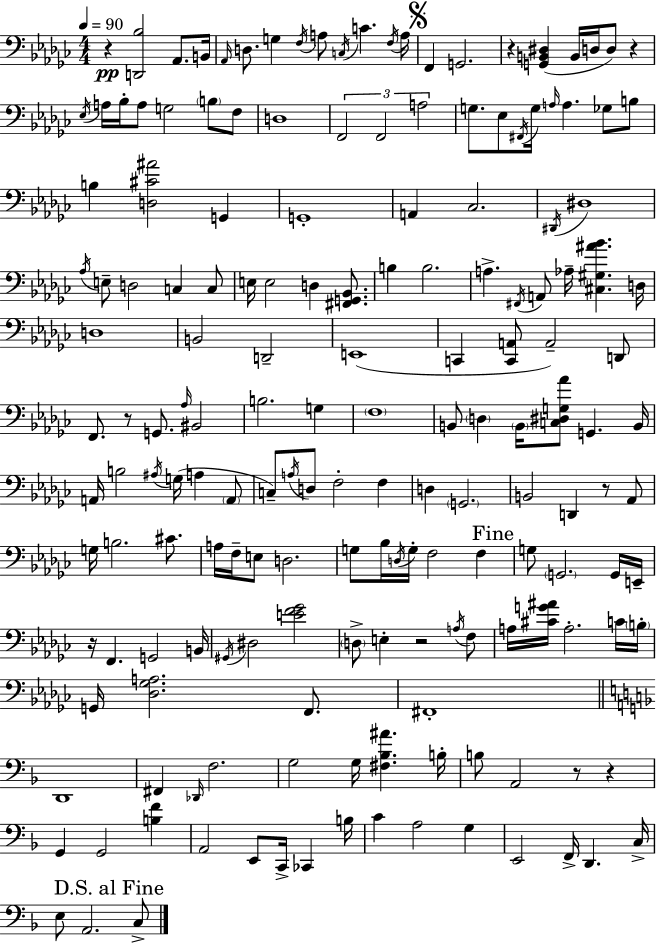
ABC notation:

X:1
T:
M:4/4
L:1/8
Q:1/4=90
K:Ebm clef=bass
!pp!z2 [=D,,B,]4 A,,3/2 =B,,/2 | {A,,/2} =D,3/2 =G,2 {/F,/2} =A, {/=C,/2} =C3 {/F,/2} =A,/2 !segno!| F,,2 =G,,6 | z2 ([=G,,=B,,^D,]2 =B,,/2 =D,/2 =D,) z2 |
{/E,/2} =A,/2 .B,/2 =A, =G,4 =B, F, | =D,8 | (3F,,4 F,,4 =A,4 | =G,3/2 E, {/^F,,/2} =G,/2 {=A,/2} =A,3 _G, =B, |
=B,2 [=D,^C^A]4 =G,,2 | .=G,,8 | =A,,2 C,6 | {/^D,,/2} ^D,8 |
{/A,/2} !tenuto!=E, =D,4 =C,2 =C, | =E,/2 =E,4 =D,2 [^F,,=G,,B,,]3/2 | =B,2 =B,6 | !accent!=A,3 {/^F,,/2} =A,, !tenuto!_A,/2 [^C,^G,^AB]3 =D,/2 |
=D,8 | =B,,4 !tenuto!=D,,4 | (=E,,8 | =C,,2 [=C,,=A,,] !tenuto!=A,,4) =D,, |
F,,3/2 z =G,,3/2 {A,/2} ^B,,4 | =B,6 =G,2 | F,8 | =B,, =D,2 =B,,/2 [=C,^D,=G,A] =G,,3 =B,,/2 |
=A,,/2 =B,4 {/^A,/2} (=G,/2 =A,2 =A,, | !tenuto!=C,) {/=A,/2} =D, .F,4 F,2 | =D,2 =G,,6 | =B,,4 =D,,2 z A,, |
=G,/2 =B,6 ^C3/2 | =A,/2 !tenuto!F,/2 =E, =D,6 | =G, B,/2 {/=D,/2} .=G,/2 F,4 F,2 "^Fine"| =G, =G,,6 =G,,/2 !tenuto!=E,,/2 |
z/2 F,,3 =G,,4 =B,,/2 | {/^G,,/2} ^D,4 [=EF_G]4 | !accent!=D, .=E,2 z4 {/=A,/2} F, | =A,/2 [^C=G^A]/2 .=A,6 =C/2 .=B,/2 |
=G,,/2 [D,_G,=A,]6 F,,3/2 | .^F,,8 ||
K:Dm clef=bass
D,,8 | ^F,,2 {_D,,/2} =F,6 | G,4 G,/2 [^F,B,^A]3 .=B,/2 | =B, A,,4 z z2 |
G,,2 G,,4 [=B,F]2 | A,,4 E,, !accent!C,,/2 _C,,2 =B,/2 | C2 A,4 G,2 | E,,4 !accent!F,,/2 D,,3 !accent!C,/2 |
E, A,,6 !accent!C, "^D.S. al Fine"|]